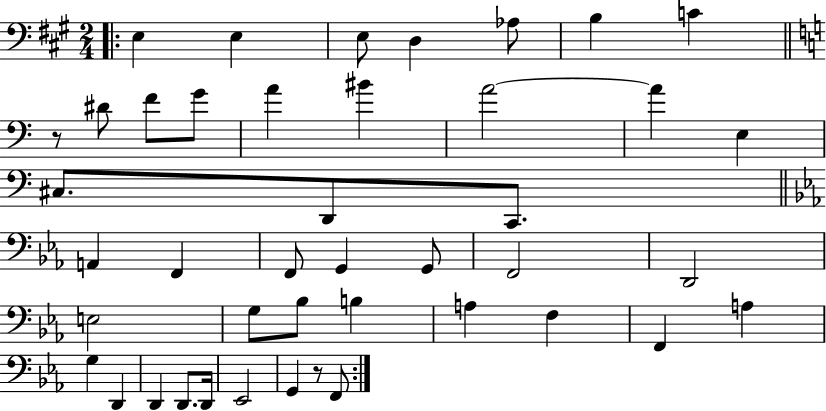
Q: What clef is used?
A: bass